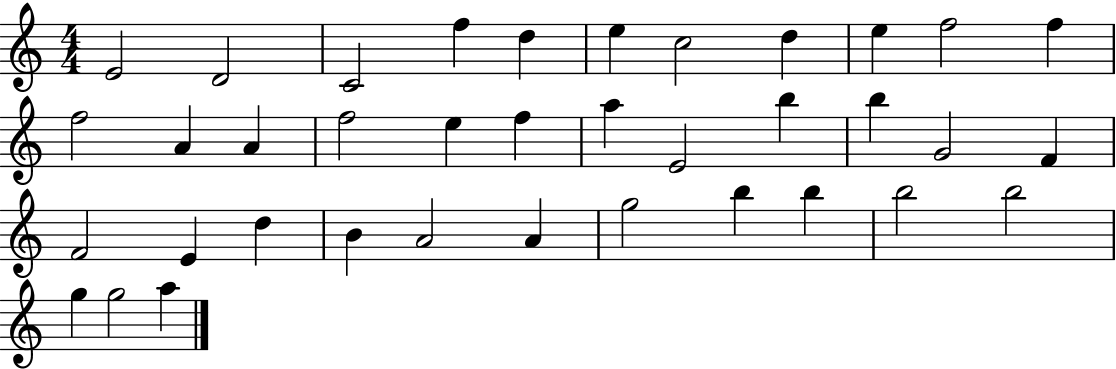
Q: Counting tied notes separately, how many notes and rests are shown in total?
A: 37